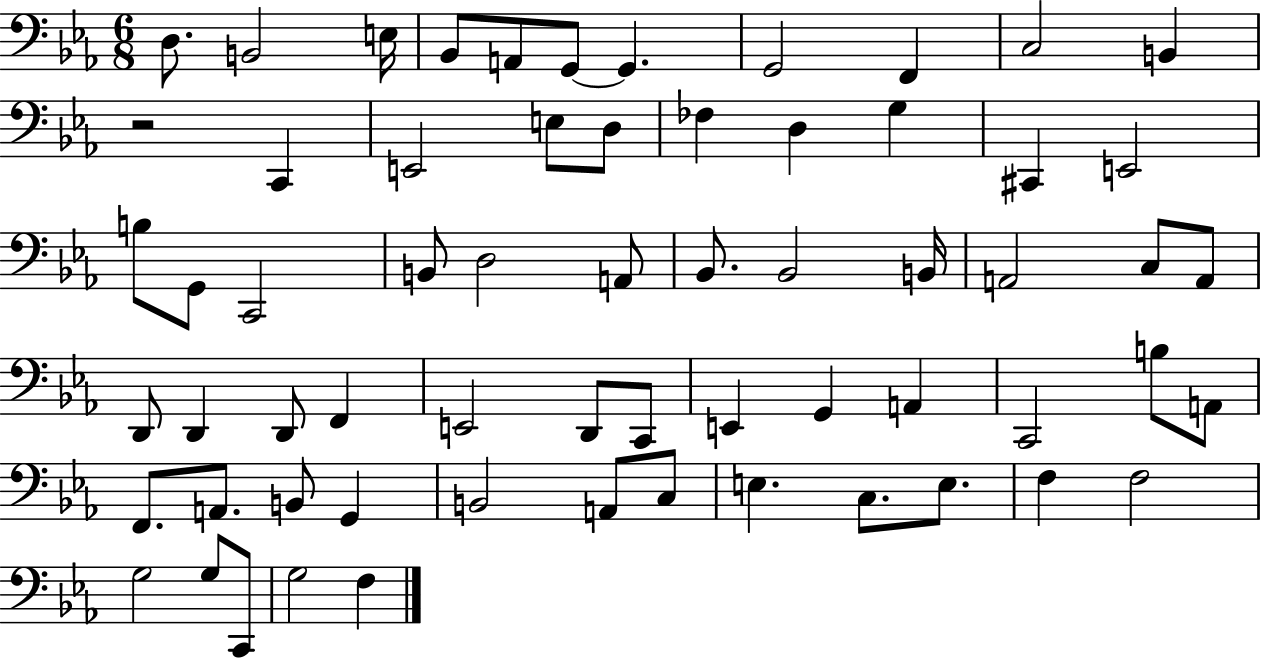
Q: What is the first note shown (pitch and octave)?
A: D3